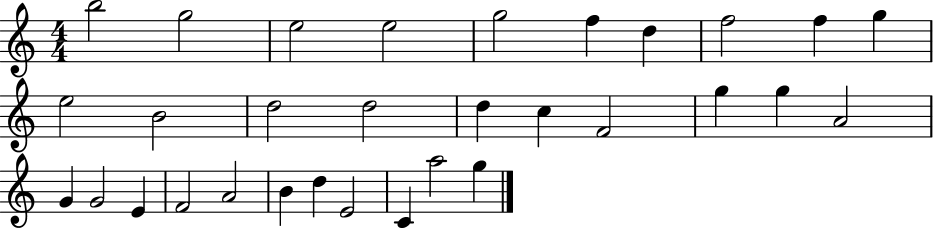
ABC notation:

X:1
T:
M:4/4
L:1/8
K:C
b4 g4 | e4 e4 | g4 f2 d2 | f4 f2 g2 |
e4 B4 | d4 d4 | d2 c2 F4 | g2 g2 A4 |
G2 G4 E2 | F4 A4 | B2 d2 E4 | C2 a4 g2 |]